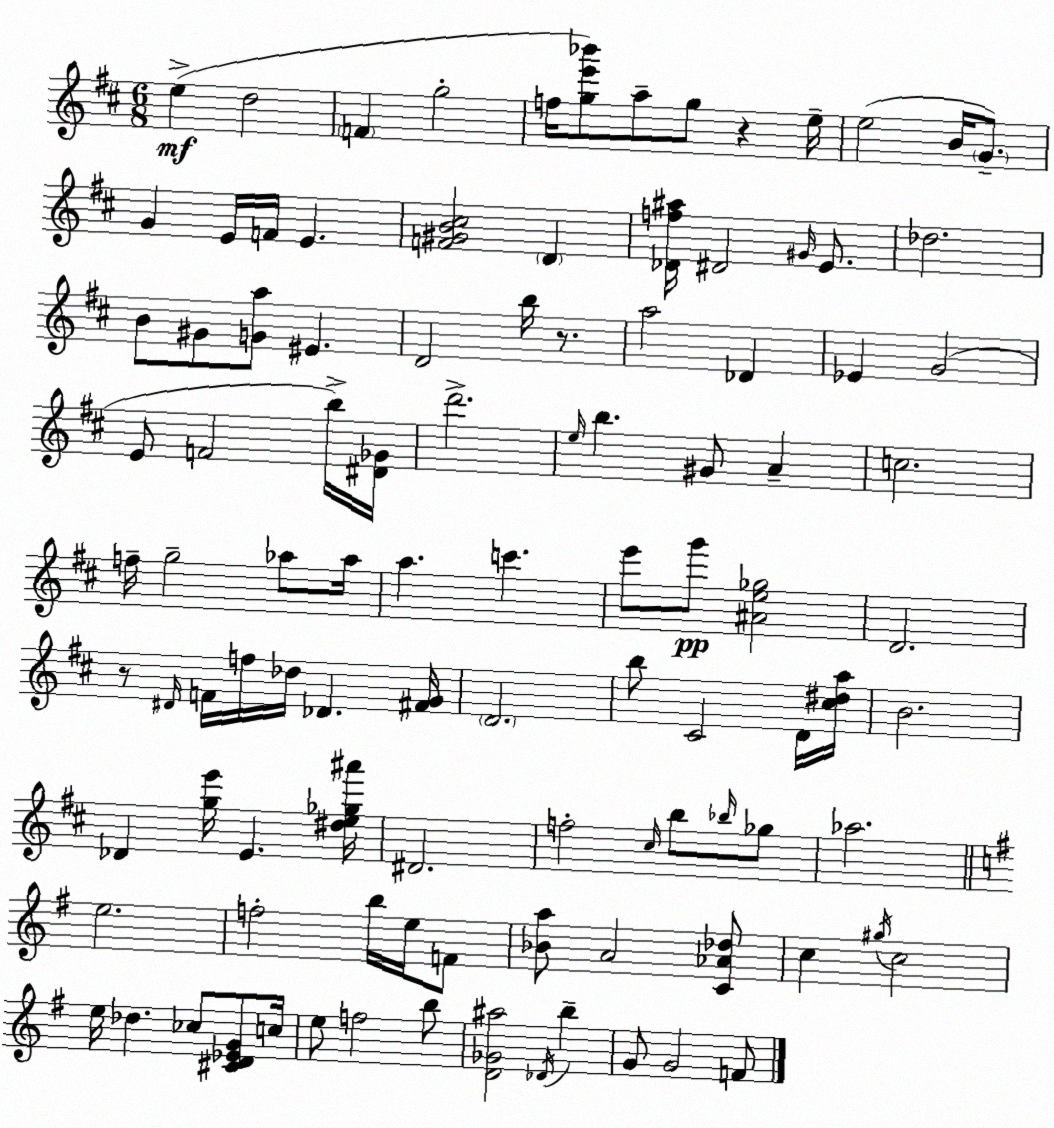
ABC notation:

X:1
T:
M:6/8
L:1/8
K:D
(!mf!!accent!e2 d4 | =F2 .g4 | =f/2 [ge'_b']) !tenuto!a g z2 !tenuto!e/2 | (e4 B/2 !tenuto!G3/2) |
G2 E/2 =F/2 E3 | [=F^GBc]4 D2 | [_D=f^a]/2 ^D4 {^G/2} E3/2 | _d6 |
B ^G [=Ga] ^E3 | D4 b/2 z3/2 | a4 _D2 | _E2 (G4 |
E =F4 !accent!b/2) [^D_G]/2 | !accent!d'6 | {e/2} b3 ^G !tenuto!A2 | =c6 |
!tenuto!=f/2 !tenuto!g4 _a _a/2 | a3 =c'3 | e' !pp!g' [^Ae_g]4 | D6 |
z {^D/2} =F/2 =f/2 _d/2 _D3 [^FG]/2 | D6 | b C4 D/2 [c^da]/2 | B6 |
_D2 [ge']/2 E3 [^de_g^a']/2 | ^D6 | .=f4 {c/2} b {_b/2} _g | _a6 ||
K:G
e6 | .=f4 b/2 e/2 =F | [_Ba] A4 [C_A_d] | c2 {/^g/2} c4 |
e/2 _d3 _c [^C=D_EG] =c/2 | e =f4 b | [D_G^a]4 {/_D/2} !tenuto!b2 | G G4 =F |]